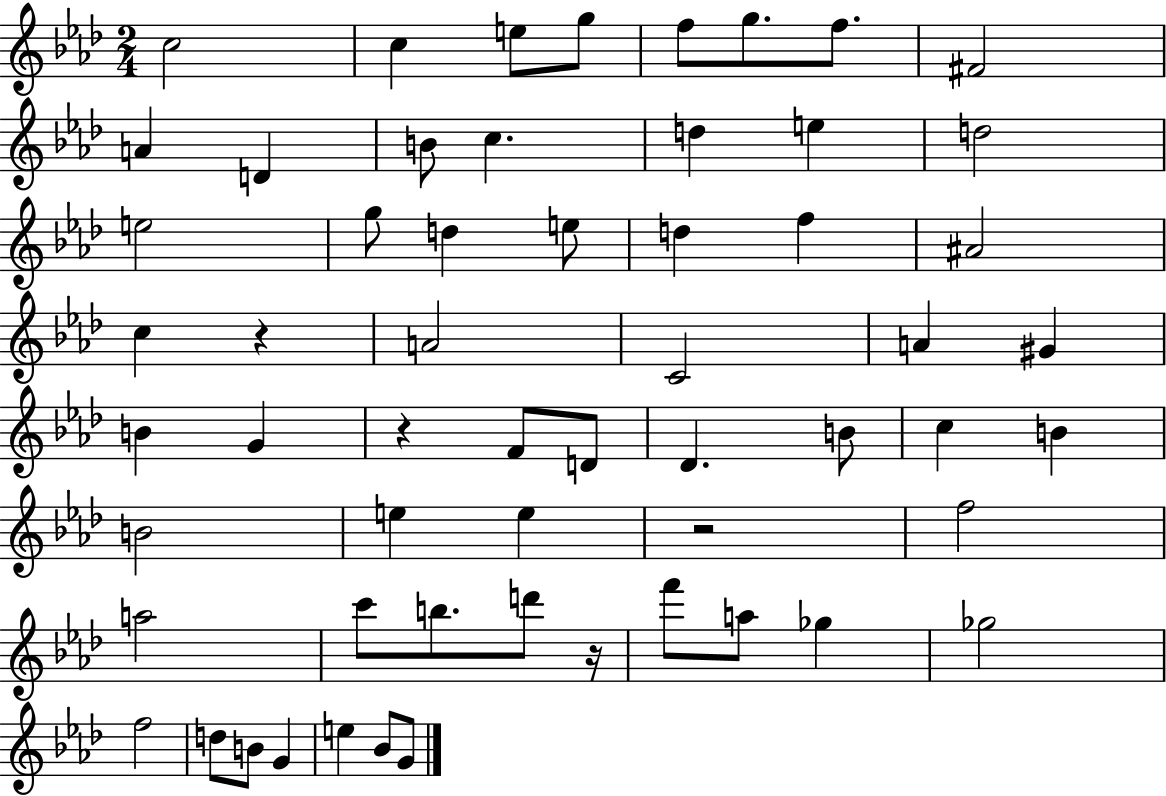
X:1
T:
M:2/4
L:1/8
K:Ab
c4 | c2 =e g | f g3/2 f3/2 | ^F4 |
=A2 =D2 | =B c3 | =d2 =e2 | =d4 |
=e4 | g =d2 =e | =d2 f2 | ^A4 |
c2 z2 | =A4 | C4 | =A2 ^G2 |
=B2 G2 | z2 F =D | D3 =B | c2 =B2 |
=B4 | =e2 =e2 | z4 | f4 |
=a4 | c' =b3/2 =d' z/2 | f' =a _g2 | _g4 |
f4 | =d =B G2 | =e2 B G |]